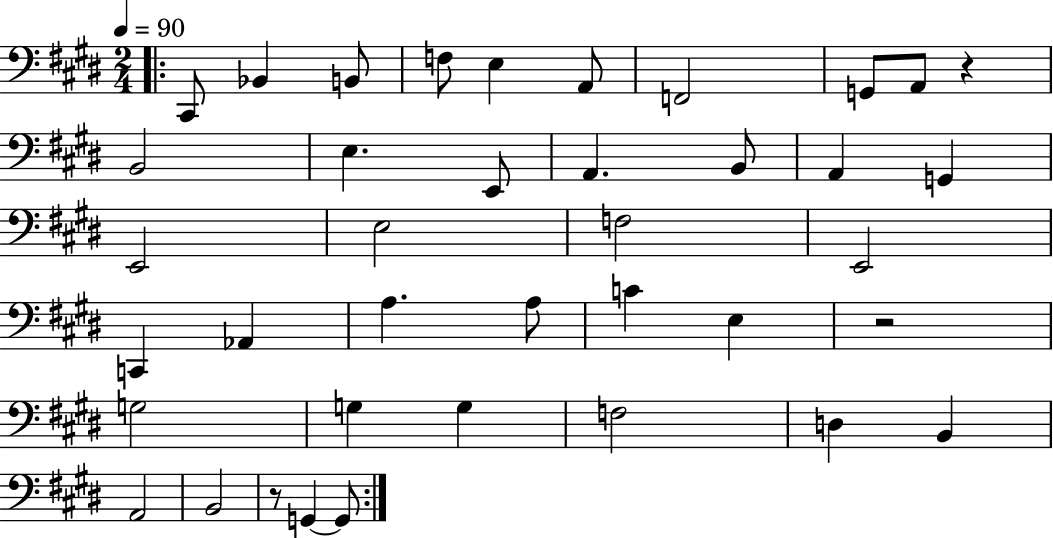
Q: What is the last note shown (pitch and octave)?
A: G2